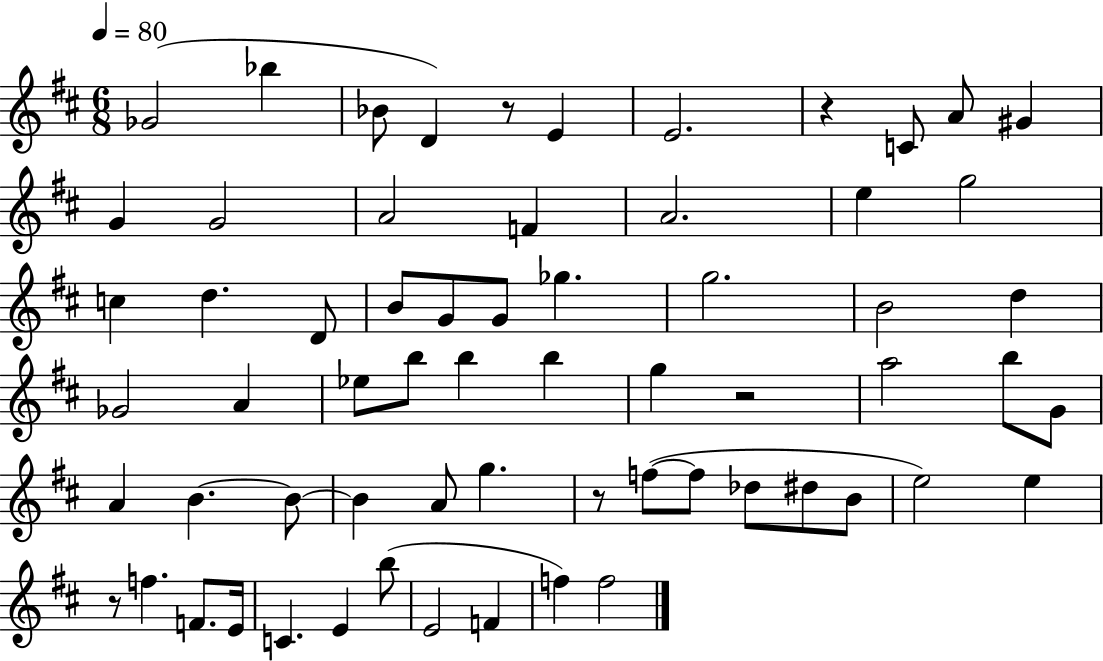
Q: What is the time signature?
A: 6/8